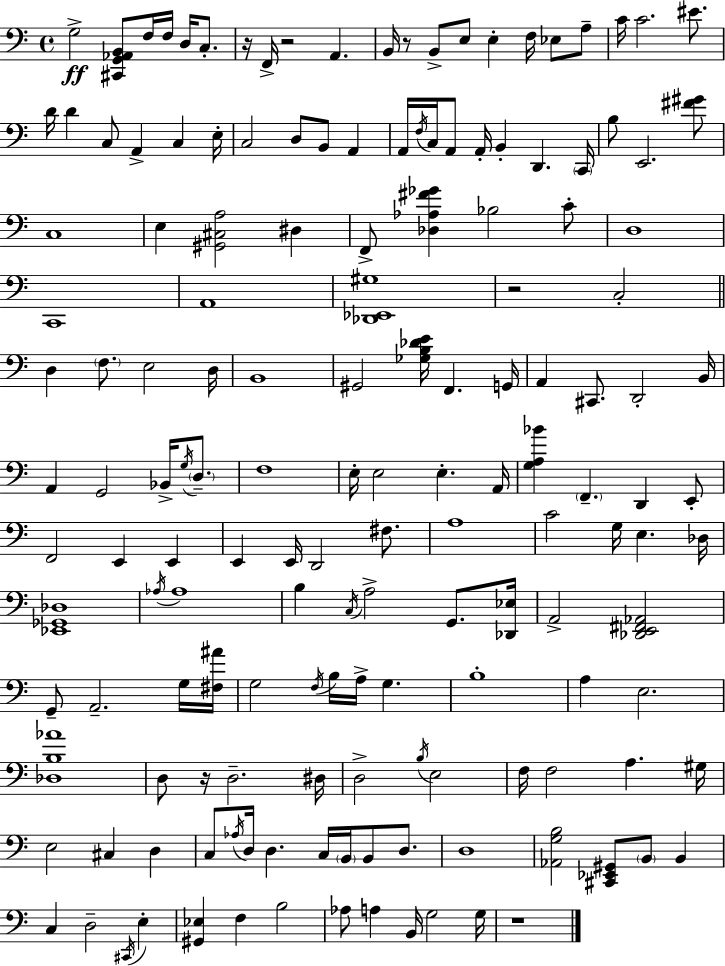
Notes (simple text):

G3/h [C#2,G2,Ab2,B2]/e F3/s F3/s D3/s C3/e. R/s F2/s R/h A2/q. B2/s R/e B2/e E3/e E3/q F3/s Eb3/e A3/e C4/s C4/h. E#4/e. D4/s D4/q C3/e A2/q C3/q E3/s C3/h D3/e B2/e A2/q A2/s {F3/s} C3/s A2/e A2/s B2/q D2/q. C2/s B3/e E2/h. [F#4,G#4]/e C3/w E3/q [G#2,C#3,A3]/h D#3/q F2/e [Db3,Ab3,F#4,Gb4]/q Bb3/h C4/e D3/w C2/w A2/w [Db2,Eb2,G#3]/w R/h C3/h D3/q F3/e. E3/h D3/s B2/w G#2/h [Gb3,B3,Db4,E4]/s F2/q. G2/s A2/q C#2/e. D2/h B2/s A2/q G2/h Bb2/s {G3/s} D3/e. F3/w E3/s E3/h E3/q. A2/s [G3,A3,Bb4]/q F2/q. D2/q E2/e F2/h E2/q E2/q E2/q E2/s D2/h F#3/e. A3/w C4/h G3/s E3/q. Db3/s [Eb2,Gb2,Db3]/w {Ab3/s} Ab3/w B3/q {C3/s} A3/h G2/e. [Db2,Eb3]/s A2/h [Db2,E2,F#2,Ab2]/h G2/e A2/h. G3/s [F#3,A#4]/s G3/h {F3/s} B3/s A3/s G3/q. B3/w A3/q E3/h. [Db3,B3,Ab4]/w D3/e R/s D3/h. D#3/s D3/h {B3/s} E3/h F3/s F3/h A3/q. G#3/s E3/h C#3/q D3/q C3/e {Ab3/s} D3/s D3/q. C3/s B2/s B2/e D3/e. D3/w [Ab2,G3,B3]/h [C#2,Eb2,G#2]/e B2/e B2/q C3/q D3/h {C#2/s} E3/q [G#2,Eb3]/q F3/q B3/h Ab3/e A3/q B2/s G3/h G3/s R/w